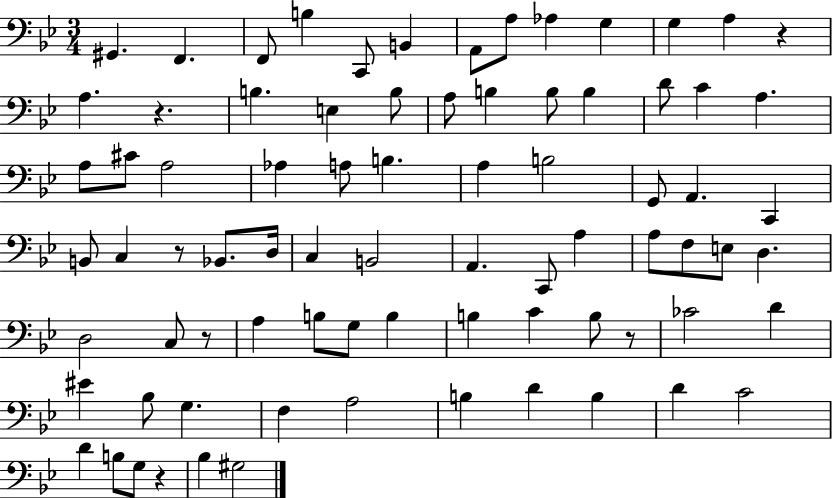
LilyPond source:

{
  \clef bass
  \numericTimeSignature
  \time 3/4
  \key bes \major
  gis,4. f,4. | f,8 b4 c,8 b,4 | a,8 a8 aes4 g4 | g4 a4 r4 | \break a4. r4. | b4. e4 b8 | a8 b4 b8 b4 | d'8 c'4 a4. | \break a8 cis'8 a2 | aes4 a8 b4. | a4 b2 | g,8 a,4. c,4 | \break b,8 c4 r8 bes,8. d16 | c4 b,2 | a,4. c,8 a4 | a8 f8 e8 d4. | \break d2 c8 r8 | a4 b8 g8 b4 | b4 c'4 b8 r8 | ces'2 d'4 | \break eis'4 bes8 g4. | f4 a2 | b4 d'4 b4 | d'4 c'2 | \break d'4 b8 g8 r4 | bes4 gis2 | \bar "|."
}